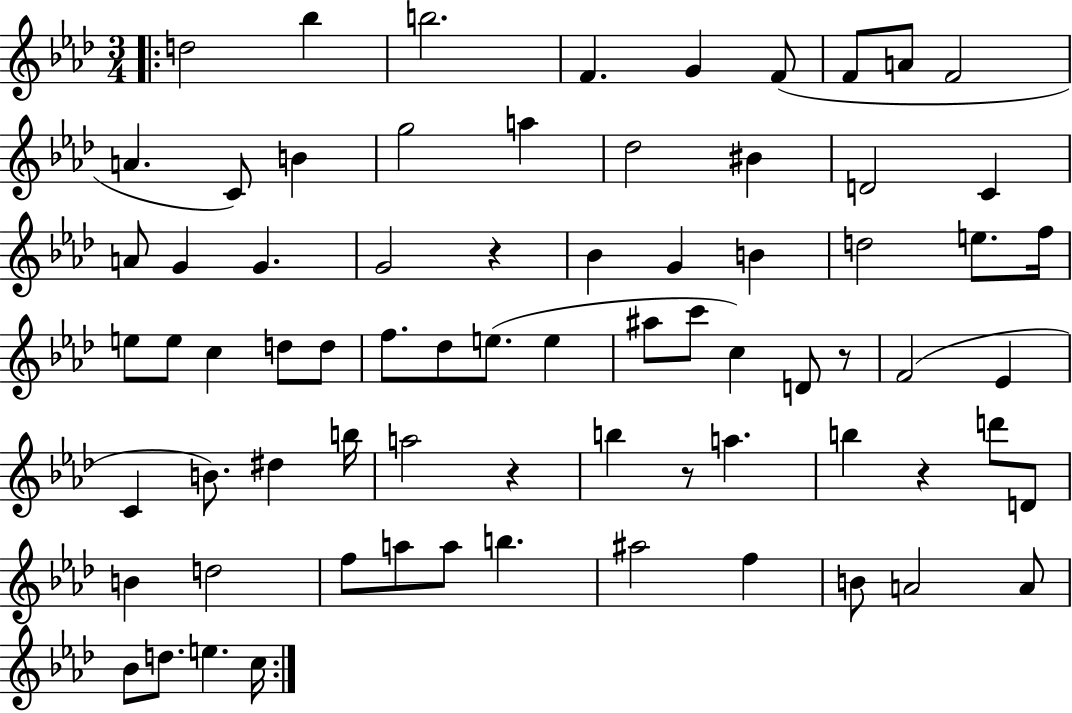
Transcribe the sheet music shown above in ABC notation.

X:1
T:
M:3/4
L:1/8
K:Ab
|: =d4 b2 | =b6 | F3 G2 (F | F =A F4 |
=A3 C) =B2 | g4 =a2 | d4 ^B2 | =D4 C2 |
=A G2 G3 | G4 z2 | B2 G2 =B2 | =d4 =e3/2 f/2 |
=e =e c2 =d =d | f3/2 d (=e3/2 =e2 | ^a c' c2) =D z | (F4 E2 |
C2 =B3/2) ^d2 =b/2 | =a4 z2 | =b2 z =a3 | =b2 z2 =d' =D |
=B2 =d4 | f =a =a =b3 | ^a4 f2 | =B =A4 =A |
B =d3/2 =e3 c/2 :|